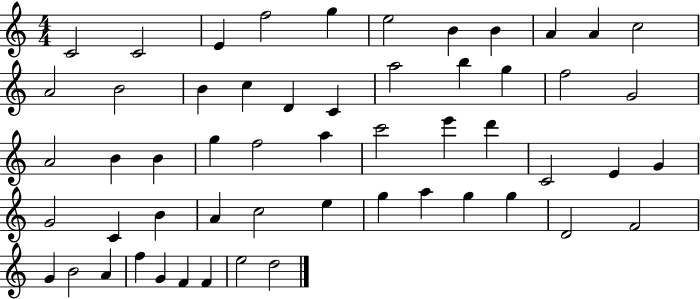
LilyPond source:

{
  \clef treble
  \numericTimeSignature
  \time 4/4
  \key c \major
  c'2 c'2 | e'4 f''2 g''4 | e''2 b'4 b'4 | a'4 a'4 c''2 | \break a'2 b'2 | b'4 c''4 d'4 c'4 | a''2 b''4 g''4 | f''2 g'2 | \break a'2 b'4 b'4 | g''4 f''2 a''4 | c'''2 e'''4 d'''4 | c'2 e'4 g'4 | \break g'2 c'4 b'4 | a'4 c''2 e''4 | g''4 a''4 g''4 g''4 | d'2 f'2 | \break g'4 b'2 a'4 | f''4 g'4 f'4 f'4 | e''2 d''2 | \bar "|."
}